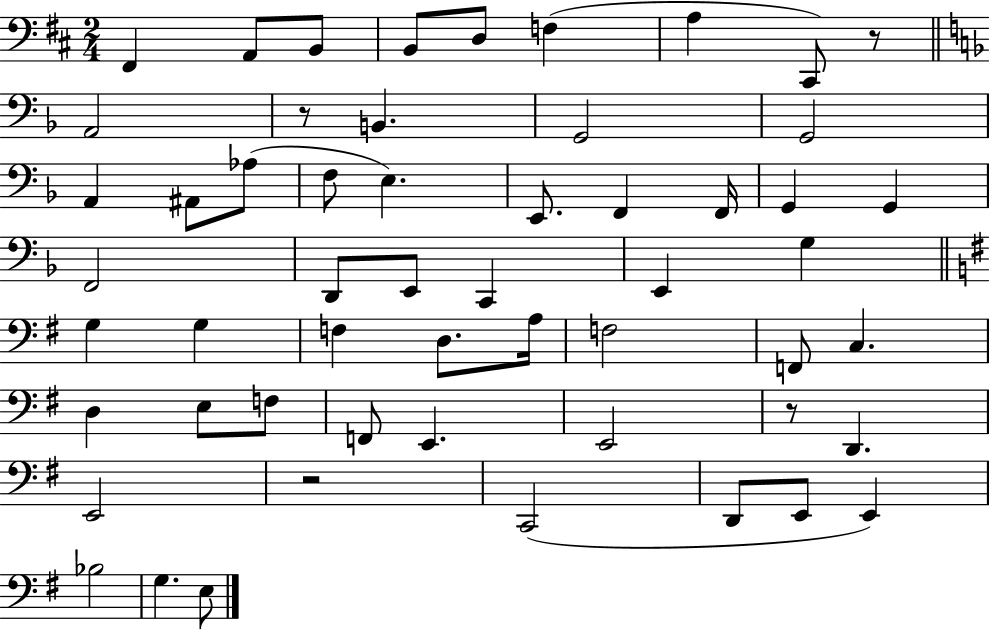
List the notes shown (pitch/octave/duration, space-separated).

F#2/q A2/e B2/e B2/e D3/e F3/q A3/q C#2/e R/e A2/h R/e B2/q. G2/h G2/h A2/q A#2/e Ab3/e F3/e E3/q. E2/e. F2/q F2/s G2/q G2/q F2/h D2/e E2/e C2/q E2/q G3/q G3/q G3/q F3/q D3/e. A3/s F3/h F2/e C3/q. D3/q E3/e F3/e F2/e E2/q. E2/h R/e D2/q. E2/h R/h C2/h D2/e E2/e E2/q Bb3/h G3/q. E3/e